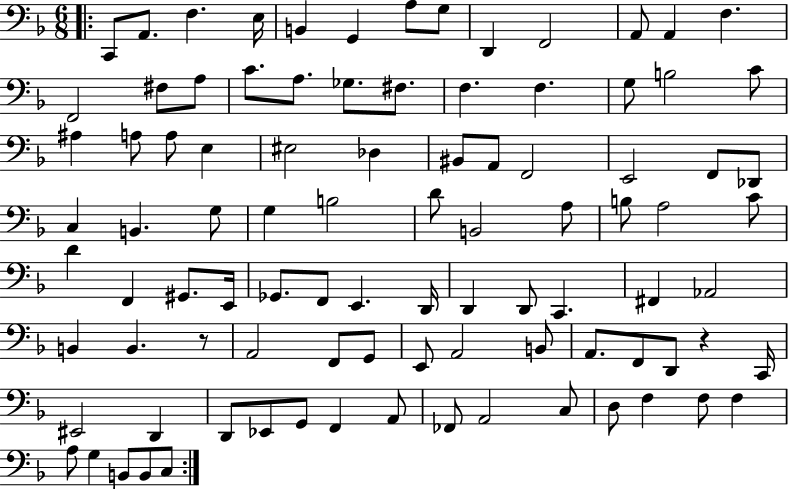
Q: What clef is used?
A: bass